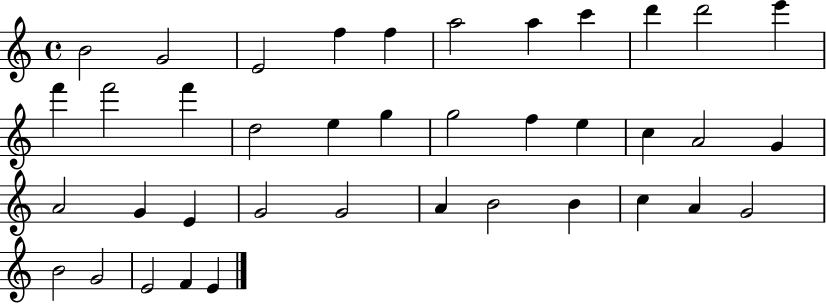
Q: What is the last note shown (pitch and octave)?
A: E4